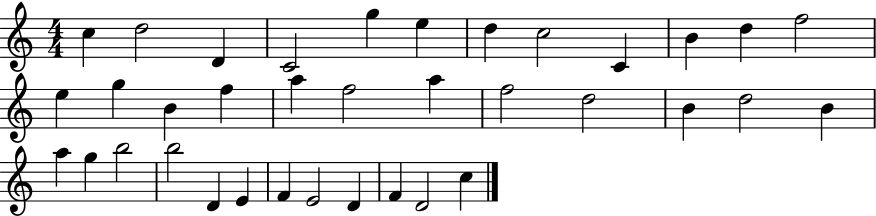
X:1
T:
M:4/4
L:1/8
K:C
c2 d4 D2 | C4 g2 e2 | d2 c4 C2 | B2 d2 f4 |
e2 g2 B2 f2 | a2 f4 a2 | f4 d4 | B2 d4 B2 |
a2 g2 b4 | b4 D2 E2 | F2 E4 D2 | F2 D4 c2 |]